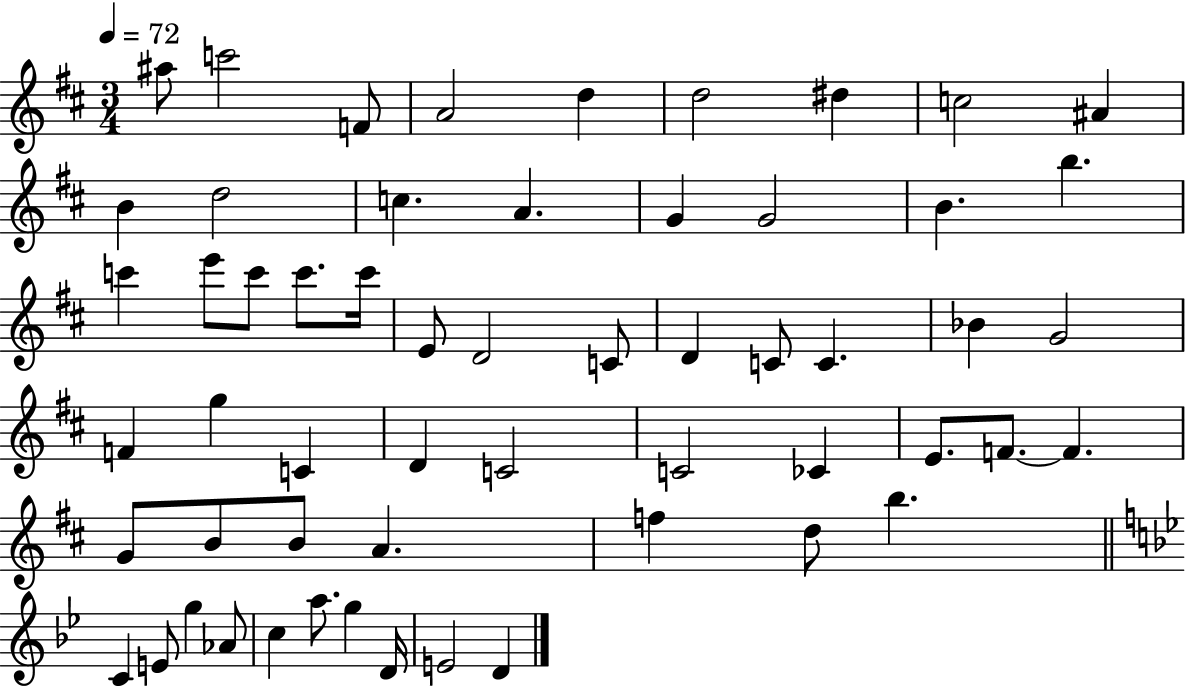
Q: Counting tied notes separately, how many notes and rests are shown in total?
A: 57